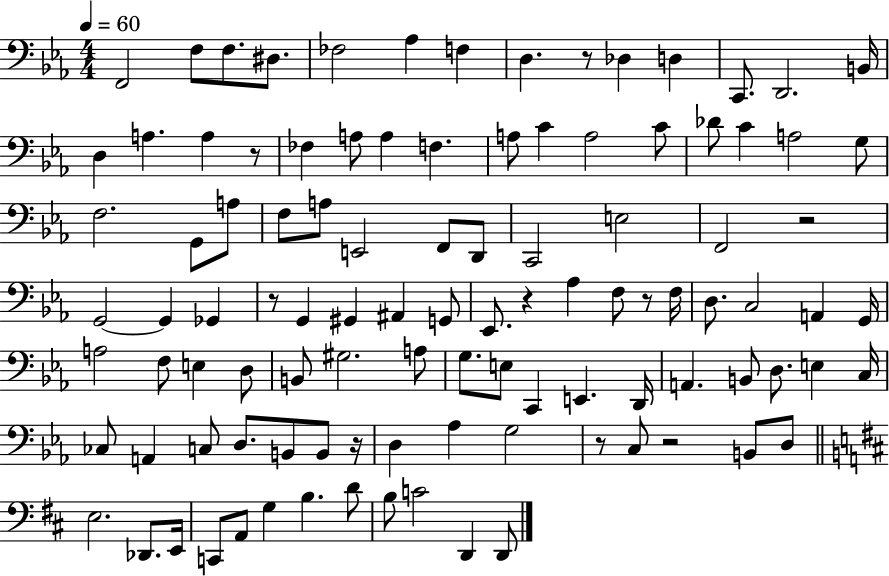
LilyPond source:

{
  \clef bass
  \numericTimeSignature
  \time 4/4
  \key ees \major
  \tempo 4 = 60
  f,2 f8 f8. dis8. | fes2 aes4 f4 | d4. r8 des4 d4 | c,8. d,2. b,16 | \break d4 a4. a4 r8 | fes4 a8 a4 f4. | a8 c'4 a2 c'8 | des'8 c'4 a2 g8 | \break f2. g,8 a8 | f8 a8 e,2 f,8 d,8 | c,2 e2 | f,2 r2 | \break g,2~ g,4 ges,4 | r8 g,4 gis,4 ais,4 g,8 | ees,8. r4 aes4 f8 r8 f16 | d8. c2 a,4 g,16 | \break a2 f8 e4 d8 | b,8 gis2. a8 | g8. e8 c,4 e,4. d,16 | a,4. b,8 d8. e4 c16 | \break ces8 a,4 c8 d8. b,8 b,8 r16 | d4 aes4 g2 | r8 c8 r2 b,8 d8 | \bar "||" \break \key d \major e2. des,8. e,16 | c,8 a,8 g4 b4. d'8 | b8 c'2 d,4 d,8 | \bar "|."
}